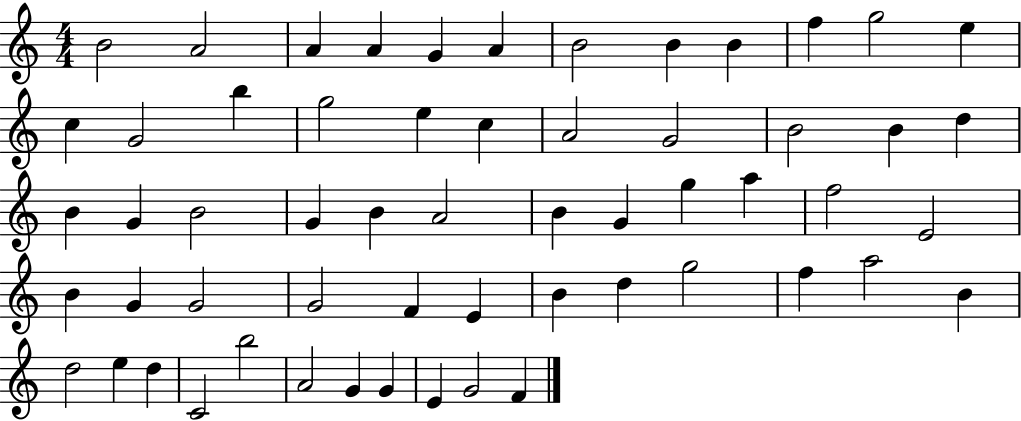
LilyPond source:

{
  \clef treble
  \numericTimeSignature
  \time 4/4
  \key c \major
  b'2 a'2 | a'4 a'4 g'4 a'4 | b'2 b'4 b'4 | f''4 g''2 e''4 | \break c''4 g'2 b''4 | g''2 e''4 c''4 | a'2 g'2 | b'2 b'4 d''4 | \break b'4 g'4 b'2 | g'4 b'4 a'2 | b'4 g'4 g''4 a''4 | f''2 e'2 | \break b'4 g'4 g'2 | g'2 f'4 e'4 | b'4 d''4 g''2 | f''4 a''2 b'4 | \break d''2 e''4 d''4 | c'2 b''2 | a'2 g'4 g'4 | e'4 g'2 f'4 | \break \bar "|."
}